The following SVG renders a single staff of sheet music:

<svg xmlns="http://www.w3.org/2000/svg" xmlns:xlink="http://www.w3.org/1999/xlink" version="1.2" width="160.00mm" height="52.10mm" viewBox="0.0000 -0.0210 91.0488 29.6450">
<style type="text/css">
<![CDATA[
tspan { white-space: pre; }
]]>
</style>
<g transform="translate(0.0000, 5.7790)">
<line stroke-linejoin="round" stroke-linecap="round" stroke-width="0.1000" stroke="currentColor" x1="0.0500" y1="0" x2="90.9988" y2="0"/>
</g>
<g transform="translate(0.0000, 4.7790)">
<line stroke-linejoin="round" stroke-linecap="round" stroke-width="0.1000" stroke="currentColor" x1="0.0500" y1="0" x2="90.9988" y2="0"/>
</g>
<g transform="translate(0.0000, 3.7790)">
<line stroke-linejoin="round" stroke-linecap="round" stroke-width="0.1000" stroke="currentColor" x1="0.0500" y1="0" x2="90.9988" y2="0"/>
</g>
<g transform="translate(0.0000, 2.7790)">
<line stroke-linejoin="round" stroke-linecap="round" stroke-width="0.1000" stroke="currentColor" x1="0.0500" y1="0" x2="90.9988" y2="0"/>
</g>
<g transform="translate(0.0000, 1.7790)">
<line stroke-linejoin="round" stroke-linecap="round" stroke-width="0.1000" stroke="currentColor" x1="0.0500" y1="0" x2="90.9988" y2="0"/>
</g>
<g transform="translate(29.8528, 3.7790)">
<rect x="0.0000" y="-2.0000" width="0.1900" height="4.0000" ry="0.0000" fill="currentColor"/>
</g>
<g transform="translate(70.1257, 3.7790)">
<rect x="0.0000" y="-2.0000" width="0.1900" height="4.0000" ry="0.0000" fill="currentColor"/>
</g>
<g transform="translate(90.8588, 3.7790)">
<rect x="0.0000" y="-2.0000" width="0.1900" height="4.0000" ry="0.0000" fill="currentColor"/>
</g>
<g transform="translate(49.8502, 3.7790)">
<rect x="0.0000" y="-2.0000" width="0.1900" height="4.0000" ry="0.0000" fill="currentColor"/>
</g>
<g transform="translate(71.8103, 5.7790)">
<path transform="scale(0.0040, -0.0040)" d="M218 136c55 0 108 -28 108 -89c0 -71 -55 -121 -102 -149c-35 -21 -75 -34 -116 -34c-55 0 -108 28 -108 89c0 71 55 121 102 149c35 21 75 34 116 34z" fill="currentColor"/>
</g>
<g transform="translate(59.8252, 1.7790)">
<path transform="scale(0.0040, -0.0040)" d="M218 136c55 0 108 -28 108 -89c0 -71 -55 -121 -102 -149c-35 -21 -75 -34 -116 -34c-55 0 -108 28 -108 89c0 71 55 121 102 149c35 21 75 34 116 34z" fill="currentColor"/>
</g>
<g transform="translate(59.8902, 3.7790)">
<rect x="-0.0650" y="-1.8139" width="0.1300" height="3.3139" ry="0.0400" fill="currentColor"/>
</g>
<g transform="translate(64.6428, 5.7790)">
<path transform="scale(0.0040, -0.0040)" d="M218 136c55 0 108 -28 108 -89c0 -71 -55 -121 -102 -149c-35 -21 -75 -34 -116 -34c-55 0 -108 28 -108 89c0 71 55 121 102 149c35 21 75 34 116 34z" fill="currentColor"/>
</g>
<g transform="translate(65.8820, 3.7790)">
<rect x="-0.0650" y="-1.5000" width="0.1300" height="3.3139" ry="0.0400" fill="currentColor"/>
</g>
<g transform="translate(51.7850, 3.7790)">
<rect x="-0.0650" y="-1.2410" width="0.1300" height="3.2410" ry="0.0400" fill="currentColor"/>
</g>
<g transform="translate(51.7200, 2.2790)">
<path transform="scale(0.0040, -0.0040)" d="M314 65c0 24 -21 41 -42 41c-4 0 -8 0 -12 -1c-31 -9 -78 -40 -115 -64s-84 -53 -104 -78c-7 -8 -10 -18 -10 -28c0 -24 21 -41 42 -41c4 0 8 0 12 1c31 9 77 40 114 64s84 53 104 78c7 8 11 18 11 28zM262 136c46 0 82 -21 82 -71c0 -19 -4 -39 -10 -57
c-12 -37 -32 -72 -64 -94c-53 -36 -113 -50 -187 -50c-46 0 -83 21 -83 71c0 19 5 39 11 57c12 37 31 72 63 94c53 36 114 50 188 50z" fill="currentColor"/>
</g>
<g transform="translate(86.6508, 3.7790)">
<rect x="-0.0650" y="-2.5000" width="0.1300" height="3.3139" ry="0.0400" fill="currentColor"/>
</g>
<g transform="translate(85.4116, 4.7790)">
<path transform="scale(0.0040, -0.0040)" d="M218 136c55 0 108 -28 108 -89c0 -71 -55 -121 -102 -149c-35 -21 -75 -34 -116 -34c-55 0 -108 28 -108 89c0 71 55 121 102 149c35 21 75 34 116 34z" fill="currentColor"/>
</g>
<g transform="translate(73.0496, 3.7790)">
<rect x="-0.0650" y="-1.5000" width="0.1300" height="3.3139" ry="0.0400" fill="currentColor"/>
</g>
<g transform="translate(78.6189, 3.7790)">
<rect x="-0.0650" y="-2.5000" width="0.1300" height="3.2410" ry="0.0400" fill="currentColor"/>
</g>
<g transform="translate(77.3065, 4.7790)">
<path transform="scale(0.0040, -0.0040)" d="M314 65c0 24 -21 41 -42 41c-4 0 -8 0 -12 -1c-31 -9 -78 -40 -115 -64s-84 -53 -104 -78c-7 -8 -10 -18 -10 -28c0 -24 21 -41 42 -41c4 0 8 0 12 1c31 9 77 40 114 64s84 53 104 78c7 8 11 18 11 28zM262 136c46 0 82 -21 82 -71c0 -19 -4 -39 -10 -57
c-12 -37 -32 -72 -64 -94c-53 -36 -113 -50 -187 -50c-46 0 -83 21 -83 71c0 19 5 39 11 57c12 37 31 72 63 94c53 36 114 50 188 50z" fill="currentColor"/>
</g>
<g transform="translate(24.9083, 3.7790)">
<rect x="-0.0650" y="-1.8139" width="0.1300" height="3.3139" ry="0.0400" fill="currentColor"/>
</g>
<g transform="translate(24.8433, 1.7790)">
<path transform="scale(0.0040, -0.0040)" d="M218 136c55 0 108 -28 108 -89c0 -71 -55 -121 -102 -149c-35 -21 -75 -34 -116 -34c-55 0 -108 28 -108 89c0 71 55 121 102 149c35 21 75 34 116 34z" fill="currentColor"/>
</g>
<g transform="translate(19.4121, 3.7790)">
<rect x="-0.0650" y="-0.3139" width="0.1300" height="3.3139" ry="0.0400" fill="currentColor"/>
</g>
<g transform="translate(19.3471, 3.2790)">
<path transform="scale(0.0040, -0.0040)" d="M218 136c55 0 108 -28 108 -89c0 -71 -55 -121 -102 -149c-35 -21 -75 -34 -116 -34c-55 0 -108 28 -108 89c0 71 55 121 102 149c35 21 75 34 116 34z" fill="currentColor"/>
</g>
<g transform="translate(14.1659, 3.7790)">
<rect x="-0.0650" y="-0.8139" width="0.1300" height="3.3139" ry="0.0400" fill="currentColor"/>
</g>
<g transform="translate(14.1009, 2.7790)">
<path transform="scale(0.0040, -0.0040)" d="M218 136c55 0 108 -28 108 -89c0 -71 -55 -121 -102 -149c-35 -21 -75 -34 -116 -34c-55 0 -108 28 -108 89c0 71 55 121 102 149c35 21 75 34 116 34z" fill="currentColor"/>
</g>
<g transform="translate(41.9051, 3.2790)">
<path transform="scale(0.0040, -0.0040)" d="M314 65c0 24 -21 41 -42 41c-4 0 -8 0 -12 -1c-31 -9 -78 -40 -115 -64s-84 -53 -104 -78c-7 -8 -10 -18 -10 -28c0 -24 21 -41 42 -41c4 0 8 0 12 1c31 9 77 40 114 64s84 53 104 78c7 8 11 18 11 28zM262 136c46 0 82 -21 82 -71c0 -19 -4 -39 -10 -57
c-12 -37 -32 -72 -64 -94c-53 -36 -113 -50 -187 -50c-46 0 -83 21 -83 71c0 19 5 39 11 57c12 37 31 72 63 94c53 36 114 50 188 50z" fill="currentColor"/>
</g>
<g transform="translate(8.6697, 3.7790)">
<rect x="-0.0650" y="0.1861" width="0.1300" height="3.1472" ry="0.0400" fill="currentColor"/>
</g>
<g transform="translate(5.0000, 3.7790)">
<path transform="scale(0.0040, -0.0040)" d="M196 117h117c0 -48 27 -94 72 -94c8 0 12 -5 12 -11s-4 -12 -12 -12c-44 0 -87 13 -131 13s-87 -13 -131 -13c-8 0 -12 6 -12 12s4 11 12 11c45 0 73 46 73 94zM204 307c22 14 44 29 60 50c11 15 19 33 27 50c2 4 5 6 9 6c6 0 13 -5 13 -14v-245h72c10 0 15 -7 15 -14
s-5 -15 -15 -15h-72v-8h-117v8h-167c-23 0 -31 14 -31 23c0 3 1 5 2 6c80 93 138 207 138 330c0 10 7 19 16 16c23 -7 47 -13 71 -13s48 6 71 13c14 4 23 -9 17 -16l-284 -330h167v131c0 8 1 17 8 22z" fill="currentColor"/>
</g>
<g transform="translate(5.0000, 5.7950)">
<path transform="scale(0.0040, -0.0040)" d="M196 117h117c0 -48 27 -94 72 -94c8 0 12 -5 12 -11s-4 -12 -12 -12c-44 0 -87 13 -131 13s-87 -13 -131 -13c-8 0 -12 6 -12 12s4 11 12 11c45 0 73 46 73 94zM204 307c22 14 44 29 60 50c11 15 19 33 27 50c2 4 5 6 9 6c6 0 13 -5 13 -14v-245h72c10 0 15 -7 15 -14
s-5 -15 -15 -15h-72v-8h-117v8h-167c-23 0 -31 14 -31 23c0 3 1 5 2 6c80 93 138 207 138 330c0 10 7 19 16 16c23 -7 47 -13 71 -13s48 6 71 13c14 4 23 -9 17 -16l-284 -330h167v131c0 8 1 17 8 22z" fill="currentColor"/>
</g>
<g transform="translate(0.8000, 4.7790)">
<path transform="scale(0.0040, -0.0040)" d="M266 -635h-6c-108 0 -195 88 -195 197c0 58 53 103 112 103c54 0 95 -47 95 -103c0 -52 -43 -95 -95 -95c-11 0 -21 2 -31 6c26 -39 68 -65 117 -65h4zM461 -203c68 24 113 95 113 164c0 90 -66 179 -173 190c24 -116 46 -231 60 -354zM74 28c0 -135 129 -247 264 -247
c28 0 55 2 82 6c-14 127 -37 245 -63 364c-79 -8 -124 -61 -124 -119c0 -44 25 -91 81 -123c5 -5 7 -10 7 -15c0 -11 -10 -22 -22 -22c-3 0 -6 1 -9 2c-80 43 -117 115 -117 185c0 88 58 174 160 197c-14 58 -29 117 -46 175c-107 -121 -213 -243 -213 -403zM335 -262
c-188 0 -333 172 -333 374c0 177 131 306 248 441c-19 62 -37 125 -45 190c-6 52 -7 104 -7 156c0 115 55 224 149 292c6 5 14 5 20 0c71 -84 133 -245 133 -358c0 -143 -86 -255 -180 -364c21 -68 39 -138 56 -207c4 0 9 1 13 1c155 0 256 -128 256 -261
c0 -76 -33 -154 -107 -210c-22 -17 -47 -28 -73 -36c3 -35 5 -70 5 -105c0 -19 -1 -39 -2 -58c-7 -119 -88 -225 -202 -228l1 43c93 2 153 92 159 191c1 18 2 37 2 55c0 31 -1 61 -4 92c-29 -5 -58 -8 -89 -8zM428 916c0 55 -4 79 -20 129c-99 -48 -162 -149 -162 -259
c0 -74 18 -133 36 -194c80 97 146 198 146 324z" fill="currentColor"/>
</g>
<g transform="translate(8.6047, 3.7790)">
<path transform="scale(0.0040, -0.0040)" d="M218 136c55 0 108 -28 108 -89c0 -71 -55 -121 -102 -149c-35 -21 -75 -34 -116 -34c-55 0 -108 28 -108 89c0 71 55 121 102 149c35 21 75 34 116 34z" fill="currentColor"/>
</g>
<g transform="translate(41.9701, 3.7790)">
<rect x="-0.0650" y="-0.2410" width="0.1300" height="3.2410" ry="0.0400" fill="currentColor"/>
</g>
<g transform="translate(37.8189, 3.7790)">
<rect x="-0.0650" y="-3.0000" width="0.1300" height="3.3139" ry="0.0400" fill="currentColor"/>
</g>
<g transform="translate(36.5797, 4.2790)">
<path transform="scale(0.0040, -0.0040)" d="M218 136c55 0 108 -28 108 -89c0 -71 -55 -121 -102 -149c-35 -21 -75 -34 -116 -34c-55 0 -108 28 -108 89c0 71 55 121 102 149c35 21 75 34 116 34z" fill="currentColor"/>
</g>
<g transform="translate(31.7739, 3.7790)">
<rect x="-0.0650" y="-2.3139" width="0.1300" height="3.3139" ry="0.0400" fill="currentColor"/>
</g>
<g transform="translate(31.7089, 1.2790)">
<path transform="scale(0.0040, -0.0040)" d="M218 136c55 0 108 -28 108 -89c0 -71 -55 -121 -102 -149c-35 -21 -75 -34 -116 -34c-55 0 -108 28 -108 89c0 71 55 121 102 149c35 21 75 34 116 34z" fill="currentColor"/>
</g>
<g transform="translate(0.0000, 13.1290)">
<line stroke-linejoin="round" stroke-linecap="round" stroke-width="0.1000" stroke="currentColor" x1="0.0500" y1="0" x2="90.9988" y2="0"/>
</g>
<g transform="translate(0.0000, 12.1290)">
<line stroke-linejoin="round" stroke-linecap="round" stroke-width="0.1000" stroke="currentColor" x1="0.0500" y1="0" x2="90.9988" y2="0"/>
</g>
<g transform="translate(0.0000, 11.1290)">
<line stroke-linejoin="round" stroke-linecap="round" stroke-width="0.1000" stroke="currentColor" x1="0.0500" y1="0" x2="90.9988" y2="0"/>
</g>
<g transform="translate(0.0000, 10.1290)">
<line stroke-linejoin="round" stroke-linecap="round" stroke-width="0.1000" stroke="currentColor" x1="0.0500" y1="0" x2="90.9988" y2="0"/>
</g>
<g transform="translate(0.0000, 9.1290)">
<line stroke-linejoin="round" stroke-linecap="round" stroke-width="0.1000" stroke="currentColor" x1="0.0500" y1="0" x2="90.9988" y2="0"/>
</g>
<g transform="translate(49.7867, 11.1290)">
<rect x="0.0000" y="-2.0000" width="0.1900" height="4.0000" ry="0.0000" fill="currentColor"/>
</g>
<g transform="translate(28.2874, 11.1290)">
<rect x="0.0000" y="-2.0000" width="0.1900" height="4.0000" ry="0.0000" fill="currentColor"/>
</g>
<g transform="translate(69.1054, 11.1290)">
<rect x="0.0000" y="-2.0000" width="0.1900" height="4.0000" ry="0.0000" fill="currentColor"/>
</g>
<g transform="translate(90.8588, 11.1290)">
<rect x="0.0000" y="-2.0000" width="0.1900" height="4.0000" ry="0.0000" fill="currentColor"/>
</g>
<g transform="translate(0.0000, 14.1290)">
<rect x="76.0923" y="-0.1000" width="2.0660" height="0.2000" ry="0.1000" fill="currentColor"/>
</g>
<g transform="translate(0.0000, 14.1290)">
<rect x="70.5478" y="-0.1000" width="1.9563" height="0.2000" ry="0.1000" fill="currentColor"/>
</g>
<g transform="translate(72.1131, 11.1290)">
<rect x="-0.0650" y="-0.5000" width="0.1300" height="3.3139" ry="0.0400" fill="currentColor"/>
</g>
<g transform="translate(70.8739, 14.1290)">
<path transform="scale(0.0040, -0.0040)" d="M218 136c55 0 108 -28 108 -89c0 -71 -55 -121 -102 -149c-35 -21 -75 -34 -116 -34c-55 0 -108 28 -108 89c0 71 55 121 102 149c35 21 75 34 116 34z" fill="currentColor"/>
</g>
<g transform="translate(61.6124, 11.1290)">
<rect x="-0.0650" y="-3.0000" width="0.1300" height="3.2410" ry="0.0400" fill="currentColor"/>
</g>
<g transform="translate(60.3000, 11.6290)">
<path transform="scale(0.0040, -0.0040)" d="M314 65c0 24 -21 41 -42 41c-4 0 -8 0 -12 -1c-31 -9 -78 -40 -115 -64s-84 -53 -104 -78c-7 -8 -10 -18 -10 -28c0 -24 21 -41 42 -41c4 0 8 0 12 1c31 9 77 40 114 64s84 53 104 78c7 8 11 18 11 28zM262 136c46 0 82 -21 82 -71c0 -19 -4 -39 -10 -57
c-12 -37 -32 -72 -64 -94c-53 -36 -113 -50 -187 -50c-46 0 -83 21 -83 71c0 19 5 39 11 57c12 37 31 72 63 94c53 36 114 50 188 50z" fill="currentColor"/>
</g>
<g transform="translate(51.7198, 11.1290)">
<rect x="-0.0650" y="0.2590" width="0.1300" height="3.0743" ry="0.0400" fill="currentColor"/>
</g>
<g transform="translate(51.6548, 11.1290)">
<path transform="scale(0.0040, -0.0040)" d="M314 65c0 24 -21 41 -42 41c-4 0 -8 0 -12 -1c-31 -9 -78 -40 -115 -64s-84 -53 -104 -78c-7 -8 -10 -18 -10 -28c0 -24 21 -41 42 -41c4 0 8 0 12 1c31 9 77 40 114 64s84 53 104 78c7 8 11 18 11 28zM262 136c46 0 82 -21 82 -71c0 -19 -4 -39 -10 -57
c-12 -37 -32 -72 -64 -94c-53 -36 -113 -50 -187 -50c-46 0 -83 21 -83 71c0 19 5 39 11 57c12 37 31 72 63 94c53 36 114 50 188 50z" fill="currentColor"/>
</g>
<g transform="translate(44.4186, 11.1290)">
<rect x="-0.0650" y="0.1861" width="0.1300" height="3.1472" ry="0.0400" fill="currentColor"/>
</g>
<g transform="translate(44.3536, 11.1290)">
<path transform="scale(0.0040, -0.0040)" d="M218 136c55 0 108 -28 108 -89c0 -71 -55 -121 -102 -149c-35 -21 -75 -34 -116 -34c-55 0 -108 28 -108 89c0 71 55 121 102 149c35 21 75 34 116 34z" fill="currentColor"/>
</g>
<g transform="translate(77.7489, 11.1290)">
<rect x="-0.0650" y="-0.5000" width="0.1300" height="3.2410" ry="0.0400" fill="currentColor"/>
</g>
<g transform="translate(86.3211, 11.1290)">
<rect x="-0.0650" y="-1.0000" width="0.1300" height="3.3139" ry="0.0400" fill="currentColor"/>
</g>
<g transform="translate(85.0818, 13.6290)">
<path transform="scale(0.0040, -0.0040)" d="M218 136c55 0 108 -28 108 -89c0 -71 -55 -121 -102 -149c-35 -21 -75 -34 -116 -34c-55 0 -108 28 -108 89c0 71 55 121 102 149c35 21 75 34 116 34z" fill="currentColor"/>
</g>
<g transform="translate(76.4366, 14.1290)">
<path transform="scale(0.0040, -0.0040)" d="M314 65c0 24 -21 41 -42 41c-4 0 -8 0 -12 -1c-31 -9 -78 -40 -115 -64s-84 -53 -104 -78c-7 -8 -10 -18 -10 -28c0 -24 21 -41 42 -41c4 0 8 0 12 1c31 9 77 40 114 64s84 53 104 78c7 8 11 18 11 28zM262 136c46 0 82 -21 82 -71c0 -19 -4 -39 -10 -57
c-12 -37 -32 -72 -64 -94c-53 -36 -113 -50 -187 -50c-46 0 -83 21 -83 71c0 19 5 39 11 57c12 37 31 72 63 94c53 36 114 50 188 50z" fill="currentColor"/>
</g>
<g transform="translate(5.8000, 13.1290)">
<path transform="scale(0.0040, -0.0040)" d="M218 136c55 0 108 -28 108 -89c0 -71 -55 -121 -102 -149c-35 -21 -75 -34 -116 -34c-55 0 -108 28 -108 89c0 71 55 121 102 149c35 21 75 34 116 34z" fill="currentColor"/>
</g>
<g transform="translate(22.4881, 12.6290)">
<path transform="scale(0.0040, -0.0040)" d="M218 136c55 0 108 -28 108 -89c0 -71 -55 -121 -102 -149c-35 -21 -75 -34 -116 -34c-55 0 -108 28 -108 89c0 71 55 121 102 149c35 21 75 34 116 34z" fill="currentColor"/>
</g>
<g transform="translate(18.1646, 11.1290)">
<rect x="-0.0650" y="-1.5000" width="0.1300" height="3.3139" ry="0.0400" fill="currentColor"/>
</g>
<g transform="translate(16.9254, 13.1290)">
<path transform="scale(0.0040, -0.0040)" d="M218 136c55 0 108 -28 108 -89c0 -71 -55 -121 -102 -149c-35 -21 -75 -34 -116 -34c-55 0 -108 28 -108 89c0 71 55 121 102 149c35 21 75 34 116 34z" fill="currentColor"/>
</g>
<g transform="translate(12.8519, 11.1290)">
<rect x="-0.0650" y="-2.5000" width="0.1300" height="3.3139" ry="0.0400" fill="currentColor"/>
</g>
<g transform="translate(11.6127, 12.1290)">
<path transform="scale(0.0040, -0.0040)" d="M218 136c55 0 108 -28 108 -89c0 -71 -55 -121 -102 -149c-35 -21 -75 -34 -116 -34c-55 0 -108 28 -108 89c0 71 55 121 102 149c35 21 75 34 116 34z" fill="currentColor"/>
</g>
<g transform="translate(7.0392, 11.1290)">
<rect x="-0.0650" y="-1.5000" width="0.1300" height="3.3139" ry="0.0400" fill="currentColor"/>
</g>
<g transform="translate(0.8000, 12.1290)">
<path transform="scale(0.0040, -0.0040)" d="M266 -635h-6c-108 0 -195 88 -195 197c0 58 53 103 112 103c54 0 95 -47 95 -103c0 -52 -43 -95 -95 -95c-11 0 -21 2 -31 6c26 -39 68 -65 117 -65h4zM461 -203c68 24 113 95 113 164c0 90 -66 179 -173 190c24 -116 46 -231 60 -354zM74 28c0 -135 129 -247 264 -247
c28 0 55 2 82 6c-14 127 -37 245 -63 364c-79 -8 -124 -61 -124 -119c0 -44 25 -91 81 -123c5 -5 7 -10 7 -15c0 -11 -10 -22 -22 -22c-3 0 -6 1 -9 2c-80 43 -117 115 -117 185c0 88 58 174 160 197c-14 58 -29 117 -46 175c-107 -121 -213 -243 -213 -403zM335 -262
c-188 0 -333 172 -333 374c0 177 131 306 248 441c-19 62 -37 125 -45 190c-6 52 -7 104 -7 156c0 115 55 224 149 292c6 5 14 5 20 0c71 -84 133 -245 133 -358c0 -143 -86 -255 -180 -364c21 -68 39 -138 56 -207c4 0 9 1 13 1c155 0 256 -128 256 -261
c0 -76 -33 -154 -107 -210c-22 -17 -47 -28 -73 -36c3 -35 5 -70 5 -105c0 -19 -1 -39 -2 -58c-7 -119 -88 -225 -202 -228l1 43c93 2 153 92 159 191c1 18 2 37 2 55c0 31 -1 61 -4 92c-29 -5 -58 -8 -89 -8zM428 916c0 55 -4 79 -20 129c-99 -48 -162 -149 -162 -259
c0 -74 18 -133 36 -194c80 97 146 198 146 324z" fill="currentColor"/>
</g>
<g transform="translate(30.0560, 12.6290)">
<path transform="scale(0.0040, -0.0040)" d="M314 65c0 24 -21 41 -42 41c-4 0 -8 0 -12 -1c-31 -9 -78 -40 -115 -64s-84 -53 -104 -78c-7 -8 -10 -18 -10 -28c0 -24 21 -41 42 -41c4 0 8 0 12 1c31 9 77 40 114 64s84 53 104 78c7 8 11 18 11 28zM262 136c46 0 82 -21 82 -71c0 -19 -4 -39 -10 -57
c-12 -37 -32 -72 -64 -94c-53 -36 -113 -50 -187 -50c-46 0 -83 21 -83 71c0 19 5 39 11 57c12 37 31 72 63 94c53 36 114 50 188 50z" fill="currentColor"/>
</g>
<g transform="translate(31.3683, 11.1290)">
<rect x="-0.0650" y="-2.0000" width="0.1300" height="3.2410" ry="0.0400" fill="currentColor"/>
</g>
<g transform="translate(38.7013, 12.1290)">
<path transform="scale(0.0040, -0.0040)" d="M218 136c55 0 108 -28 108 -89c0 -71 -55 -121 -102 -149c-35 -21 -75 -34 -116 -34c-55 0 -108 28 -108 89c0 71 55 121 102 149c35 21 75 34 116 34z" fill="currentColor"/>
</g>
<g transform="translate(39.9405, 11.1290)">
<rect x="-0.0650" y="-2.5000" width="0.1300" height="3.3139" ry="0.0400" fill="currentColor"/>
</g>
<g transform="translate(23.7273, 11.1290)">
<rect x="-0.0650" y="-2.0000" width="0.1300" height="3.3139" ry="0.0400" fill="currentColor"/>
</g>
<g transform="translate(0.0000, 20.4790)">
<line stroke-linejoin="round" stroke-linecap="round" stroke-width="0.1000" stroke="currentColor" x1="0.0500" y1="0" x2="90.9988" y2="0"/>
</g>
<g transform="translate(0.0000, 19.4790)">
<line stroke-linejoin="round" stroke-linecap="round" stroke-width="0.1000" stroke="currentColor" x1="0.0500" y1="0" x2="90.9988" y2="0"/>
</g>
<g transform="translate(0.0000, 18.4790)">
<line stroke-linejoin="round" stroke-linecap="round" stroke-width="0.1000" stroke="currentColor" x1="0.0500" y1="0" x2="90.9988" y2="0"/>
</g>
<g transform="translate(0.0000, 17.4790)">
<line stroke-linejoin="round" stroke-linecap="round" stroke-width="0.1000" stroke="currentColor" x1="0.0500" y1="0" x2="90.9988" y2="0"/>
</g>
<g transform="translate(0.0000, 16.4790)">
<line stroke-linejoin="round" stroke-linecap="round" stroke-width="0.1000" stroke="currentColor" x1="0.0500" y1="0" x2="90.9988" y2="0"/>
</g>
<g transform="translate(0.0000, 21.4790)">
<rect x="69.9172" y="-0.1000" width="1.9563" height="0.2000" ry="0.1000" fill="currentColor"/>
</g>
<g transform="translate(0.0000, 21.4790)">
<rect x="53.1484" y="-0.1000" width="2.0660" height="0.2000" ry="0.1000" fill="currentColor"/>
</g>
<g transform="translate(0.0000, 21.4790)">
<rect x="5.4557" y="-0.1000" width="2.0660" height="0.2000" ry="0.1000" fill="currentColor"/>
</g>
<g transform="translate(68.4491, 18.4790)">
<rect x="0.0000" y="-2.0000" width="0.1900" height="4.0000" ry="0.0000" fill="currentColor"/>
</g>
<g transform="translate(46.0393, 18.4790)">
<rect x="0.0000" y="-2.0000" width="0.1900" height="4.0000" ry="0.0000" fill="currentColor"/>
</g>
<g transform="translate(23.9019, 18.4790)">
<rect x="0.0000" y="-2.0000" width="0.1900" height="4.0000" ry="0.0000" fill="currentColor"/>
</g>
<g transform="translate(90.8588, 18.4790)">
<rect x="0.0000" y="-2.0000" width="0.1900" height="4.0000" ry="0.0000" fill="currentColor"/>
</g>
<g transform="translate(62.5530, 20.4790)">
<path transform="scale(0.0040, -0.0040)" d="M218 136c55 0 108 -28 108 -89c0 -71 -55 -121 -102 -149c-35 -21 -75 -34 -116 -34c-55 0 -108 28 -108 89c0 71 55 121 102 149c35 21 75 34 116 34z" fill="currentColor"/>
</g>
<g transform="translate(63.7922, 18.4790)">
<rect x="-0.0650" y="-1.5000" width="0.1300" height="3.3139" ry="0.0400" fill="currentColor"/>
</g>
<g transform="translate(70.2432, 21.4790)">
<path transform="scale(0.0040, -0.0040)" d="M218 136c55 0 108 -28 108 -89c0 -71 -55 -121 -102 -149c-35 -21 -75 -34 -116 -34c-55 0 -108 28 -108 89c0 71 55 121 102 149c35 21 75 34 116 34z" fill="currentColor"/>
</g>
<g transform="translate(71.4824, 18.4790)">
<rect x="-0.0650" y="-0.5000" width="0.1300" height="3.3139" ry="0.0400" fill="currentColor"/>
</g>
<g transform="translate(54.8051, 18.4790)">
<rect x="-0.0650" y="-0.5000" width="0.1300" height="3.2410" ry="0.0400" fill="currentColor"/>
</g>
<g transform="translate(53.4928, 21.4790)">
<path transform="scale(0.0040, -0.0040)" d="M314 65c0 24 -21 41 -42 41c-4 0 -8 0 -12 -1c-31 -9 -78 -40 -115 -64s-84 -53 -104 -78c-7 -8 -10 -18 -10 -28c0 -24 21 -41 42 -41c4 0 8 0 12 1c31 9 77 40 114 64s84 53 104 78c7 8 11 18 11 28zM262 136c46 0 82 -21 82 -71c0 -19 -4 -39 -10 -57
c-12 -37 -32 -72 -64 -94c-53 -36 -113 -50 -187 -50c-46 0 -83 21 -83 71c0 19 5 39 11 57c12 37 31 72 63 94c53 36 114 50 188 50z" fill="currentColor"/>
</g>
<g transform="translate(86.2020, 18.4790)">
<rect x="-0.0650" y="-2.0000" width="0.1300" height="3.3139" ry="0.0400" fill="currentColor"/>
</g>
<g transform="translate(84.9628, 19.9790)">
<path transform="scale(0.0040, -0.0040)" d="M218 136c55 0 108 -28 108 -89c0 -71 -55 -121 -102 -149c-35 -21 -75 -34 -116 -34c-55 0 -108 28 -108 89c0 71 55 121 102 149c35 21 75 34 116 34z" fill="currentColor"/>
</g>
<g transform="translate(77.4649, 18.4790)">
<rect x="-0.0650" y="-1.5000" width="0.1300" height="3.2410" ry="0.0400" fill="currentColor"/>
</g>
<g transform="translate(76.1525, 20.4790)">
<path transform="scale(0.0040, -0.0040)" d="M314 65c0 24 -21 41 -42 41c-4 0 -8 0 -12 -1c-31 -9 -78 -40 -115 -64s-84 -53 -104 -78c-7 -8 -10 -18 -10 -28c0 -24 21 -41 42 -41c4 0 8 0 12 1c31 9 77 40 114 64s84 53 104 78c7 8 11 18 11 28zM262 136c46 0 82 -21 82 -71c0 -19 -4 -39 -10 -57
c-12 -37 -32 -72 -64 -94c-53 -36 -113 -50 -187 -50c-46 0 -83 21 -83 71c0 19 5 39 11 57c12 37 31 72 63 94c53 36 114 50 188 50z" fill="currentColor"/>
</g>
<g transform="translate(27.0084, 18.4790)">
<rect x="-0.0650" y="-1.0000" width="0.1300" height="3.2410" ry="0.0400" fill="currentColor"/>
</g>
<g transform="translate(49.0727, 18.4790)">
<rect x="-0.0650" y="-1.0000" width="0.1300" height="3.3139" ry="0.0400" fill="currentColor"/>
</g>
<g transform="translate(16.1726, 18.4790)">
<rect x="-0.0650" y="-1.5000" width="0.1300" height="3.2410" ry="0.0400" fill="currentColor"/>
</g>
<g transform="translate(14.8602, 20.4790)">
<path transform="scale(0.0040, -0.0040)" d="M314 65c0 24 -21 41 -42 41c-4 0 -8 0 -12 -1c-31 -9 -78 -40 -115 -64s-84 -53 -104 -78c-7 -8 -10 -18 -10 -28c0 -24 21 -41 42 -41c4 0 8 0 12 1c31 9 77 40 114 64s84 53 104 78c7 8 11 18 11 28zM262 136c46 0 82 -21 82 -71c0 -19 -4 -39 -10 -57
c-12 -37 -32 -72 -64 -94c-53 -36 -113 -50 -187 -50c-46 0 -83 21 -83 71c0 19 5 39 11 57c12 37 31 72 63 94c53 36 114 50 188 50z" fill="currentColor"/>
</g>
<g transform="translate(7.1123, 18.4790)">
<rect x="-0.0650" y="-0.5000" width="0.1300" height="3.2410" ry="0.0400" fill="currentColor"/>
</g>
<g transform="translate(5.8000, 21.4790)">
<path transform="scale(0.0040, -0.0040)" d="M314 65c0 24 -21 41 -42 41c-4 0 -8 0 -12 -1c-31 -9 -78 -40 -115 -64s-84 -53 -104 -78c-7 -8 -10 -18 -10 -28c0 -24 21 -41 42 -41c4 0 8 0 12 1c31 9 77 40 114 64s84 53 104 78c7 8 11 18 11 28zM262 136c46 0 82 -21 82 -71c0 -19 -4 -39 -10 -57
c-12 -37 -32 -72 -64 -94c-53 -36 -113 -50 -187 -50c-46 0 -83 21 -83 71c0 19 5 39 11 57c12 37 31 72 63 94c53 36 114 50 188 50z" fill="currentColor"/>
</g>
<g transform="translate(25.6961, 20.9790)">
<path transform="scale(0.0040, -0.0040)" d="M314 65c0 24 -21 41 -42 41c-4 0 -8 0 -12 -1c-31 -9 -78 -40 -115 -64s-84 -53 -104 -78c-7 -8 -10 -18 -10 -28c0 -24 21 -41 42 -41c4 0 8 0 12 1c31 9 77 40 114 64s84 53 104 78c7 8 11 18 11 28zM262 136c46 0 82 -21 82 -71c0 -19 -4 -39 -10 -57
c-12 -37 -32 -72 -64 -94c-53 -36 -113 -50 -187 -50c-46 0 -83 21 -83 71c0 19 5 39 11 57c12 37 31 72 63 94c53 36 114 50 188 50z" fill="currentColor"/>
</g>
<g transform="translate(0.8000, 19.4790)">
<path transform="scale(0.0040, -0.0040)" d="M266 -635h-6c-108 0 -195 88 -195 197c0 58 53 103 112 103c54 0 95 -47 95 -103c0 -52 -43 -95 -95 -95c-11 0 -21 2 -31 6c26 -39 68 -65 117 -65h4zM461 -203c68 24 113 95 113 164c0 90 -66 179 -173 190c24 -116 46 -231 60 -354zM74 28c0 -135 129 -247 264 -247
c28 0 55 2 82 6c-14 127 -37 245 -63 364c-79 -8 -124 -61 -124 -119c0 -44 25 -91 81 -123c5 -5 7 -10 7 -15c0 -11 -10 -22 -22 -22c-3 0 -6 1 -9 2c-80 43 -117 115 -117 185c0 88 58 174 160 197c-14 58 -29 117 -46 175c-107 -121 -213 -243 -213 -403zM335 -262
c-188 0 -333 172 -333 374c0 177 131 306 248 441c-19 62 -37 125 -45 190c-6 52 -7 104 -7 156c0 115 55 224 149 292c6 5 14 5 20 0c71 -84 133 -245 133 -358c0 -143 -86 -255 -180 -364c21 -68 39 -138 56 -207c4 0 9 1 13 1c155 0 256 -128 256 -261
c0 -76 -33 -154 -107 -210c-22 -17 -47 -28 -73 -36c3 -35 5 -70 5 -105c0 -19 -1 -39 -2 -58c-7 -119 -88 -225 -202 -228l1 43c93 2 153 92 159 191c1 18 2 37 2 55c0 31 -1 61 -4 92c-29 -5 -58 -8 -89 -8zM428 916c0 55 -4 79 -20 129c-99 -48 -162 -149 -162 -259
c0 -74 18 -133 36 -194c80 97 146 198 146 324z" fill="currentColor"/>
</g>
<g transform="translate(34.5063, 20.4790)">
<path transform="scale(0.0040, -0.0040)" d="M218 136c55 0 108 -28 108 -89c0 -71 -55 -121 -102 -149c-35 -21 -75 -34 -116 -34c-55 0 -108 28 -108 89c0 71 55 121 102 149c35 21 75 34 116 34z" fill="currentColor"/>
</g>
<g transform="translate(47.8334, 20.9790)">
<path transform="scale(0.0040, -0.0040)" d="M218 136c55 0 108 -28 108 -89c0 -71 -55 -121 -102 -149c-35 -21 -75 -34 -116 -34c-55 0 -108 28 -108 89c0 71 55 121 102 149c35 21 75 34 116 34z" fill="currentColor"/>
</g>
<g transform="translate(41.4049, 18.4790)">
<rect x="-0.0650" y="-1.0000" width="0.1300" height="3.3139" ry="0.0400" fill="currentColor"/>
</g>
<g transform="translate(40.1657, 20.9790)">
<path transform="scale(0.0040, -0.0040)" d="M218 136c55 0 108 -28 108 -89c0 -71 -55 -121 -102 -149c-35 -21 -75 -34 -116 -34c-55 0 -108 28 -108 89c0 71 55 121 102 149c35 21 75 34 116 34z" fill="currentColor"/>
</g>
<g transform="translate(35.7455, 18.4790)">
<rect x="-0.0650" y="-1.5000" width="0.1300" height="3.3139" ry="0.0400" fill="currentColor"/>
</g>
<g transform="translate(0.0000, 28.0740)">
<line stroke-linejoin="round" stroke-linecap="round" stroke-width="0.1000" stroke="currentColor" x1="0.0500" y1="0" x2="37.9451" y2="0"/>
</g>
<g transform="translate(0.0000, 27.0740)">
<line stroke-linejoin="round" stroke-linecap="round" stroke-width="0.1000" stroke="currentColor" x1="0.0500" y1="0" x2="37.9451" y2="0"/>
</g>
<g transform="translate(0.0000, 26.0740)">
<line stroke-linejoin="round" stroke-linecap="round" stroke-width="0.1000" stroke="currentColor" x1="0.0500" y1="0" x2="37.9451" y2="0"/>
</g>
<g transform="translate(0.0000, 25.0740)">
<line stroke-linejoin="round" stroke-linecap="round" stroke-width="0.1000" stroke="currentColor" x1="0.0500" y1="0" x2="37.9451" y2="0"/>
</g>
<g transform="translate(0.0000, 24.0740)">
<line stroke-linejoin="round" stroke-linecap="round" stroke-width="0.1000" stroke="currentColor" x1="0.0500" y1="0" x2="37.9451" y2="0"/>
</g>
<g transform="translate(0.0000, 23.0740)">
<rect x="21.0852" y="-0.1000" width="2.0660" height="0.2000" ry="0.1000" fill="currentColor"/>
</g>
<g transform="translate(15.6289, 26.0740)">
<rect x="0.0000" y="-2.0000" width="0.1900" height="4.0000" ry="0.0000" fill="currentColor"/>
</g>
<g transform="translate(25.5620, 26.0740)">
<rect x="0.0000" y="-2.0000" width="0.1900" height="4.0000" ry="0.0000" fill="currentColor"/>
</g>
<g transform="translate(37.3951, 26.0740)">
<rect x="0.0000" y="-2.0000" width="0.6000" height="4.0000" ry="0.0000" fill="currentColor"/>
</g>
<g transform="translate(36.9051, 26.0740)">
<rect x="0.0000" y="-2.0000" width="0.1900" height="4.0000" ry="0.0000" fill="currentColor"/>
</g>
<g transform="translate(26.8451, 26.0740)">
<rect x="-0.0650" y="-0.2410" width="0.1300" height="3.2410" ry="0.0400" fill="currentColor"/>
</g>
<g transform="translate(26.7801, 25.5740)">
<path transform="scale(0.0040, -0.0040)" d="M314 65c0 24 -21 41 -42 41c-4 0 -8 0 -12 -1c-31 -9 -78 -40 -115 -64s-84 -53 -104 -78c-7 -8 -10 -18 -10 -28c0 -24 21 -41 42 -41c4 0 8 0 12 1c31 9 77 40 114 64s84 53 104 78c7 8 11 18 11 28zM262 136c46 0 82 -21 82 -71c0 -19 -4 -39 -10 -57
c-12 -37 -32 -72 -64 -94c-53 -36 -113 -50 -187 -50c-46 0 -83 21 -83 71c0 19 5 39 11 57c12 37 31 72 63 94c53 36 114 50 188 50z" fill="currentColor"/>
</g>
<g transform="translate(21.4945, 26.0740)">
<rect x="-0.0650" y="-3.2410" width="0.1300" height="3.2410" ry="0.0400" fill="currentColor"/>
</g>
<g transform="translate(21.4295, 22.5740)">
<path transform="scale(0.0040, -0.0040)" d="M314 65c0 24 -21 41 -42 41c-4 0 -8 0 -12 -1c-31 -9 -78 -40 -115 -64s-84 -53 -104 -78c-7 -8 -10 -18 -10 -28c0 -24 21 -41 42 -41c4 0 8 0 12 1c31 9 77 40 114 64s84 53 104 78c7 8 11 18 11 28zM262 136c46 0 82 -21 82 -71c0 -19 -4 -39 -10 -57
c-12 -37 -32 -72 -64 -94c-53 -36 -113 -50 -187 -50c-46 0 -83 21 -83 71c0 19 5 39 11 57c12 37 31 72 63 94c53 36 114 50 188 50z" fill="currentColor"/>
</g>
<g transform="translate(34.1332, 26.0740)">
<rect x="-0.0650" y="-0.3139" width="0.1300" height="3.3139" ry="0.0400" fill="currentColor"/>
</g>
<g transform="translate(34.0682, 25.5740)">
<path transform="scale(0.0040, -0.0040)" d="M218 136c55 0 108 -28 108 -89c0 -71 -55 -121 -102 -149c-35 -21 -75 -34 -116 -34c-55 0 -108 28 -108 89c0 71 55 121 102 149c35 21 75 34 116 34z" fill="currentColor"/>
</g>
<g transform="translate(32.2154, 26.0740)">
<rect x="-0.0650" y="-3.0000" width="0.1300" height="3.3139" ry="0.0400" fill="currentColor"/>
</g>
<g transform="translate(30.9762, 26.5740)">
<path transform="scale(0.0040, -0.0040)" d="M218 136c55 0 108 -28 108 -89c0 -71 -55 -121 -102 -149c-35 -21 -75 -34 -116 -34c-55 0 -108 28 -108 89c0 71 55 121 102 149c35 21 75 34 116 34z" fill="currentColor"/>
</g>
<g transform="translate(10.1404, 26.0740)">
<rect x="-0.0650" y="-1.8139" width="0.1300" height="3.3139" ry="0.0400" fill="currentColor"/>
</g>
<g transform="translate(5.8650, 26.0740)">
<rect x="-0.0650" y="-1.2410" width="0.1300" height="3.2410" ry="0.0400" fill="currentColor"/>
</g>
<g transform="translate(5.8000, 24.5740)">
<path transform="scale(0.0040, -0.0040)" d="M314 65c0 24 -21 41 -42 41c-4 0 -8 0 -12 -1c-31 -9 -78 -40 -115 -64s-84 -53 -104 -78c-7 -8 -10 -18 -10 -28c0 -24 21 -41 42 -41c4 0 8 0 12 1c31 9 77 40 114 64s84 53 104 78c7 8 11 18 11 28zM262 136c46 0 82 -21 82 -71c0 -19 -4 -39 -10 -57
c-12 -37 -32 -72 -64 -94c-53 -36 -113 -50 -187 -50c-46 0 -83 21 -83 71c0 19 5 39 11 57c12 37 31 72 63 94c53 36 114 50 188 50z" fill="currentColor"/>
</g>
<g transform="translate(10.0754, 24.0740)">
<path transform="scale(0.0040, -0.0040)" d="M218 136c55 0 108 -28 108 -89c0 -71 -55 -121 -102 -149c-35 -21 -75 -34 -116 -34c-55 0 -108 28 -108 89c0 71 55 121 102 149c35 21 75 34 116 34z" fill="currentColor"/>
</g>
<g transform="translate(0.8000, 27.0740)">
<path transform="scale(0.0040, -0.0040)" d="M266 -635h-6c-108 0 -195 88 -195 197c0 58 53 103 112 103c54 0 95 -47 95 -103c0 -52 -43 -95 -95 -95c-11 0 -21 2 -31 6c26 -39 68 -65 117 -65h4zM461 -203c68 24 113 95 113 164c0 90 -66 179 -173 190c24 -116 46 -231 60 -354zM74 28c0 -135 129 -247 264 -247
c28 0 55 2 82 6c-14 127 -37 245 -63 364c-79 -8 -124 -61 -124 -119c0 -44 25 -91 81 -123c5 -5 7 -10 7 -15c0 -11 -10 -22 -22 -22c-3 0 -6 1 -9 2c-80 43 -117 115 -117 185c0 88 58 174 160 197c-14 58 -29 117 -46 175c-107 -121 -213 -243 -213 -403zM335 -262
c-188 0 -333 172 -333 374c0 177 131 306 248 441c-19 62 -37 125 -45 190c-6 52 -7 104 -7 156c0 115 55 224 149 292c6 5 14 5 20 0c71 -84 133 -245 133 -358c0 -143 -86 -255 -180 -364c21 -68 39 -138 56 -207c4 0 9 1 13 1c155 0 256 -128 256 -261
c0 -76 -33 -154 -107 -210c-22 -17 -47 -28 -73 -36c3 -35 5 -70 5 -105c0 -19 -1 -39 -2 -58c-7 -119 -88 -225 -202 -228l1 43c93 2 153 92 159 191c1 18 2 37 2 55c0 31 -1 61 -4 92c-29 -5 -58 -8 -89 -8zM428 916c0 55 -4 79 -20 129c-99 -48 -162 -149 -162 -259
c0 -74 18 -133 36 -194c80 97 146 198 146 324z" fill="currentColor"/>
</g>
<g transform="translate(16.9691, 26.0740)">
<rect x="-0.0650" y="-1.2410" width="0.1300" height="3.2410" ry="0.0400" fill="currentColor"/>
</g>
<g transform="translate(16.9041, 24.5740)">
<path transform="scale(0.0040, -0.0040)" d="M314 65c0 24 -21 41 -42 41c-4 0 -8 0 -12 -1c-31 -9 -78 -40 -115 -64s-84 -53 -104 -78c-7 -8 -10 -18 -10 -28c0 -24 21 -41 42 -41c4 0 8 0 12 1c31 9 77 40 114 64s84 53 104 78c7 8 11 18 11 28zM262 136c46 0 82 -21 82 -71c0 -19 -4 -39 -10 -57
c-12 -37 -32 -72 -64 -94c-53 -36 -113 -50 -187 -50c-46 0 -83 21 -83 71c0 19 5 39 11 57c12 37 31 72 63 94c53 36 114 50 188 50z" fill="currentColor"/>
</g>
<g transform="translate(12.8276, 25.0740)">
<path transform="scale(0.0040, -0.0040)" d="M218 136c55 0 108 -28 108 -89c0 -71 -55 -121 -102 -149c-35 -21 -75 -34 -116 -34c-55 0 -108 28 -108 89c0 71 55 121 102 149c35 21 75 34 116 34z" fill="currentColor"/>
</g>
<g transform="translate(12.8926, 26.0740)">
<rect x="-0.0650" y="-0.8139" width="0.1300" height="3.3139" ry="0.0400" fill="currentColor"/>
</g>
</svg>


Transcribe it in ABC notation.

X:1
T:
M:4/4
L:1/8
K:C
B2 d2 c2 f2 | g2 A2 c4 | e4 f2 E2 | E2 G4 G2 |
E2 G2 E2 F2 | F4 G2 B2 | B4 A4 | C2 C4 D2 |
C4 E4 | D4 E2 D2 | D2 C4 E2 | C2 E4 F2 |
e4 f2 d2 | e4 b4 | c4 A2 c2 |]